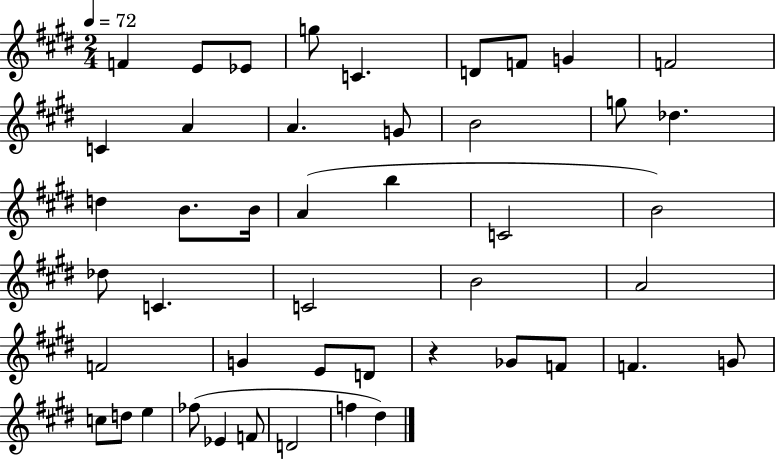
{
  \clef treble
  \numericTimeSignature
  \time 2/4
  \key e \major
  \tempo 4 = 72
  f'4 e'8 ees'8 | g''8 c'4. | d'8 f'8 g'4 | f'2 | \break c'4 a'4 | a'4. g'8 | b'2 | g''8 des''4. | \break d''4 b'8. b'16 | a'4( b''4 | c'2 | b'2) | \break des''8 c'4. | c'2 | b'2 | a'2 | \break f'2 | g'4 e'8 d'8 | r4 ges'8 f'8 | f'4. g'8 | \break c''8 d''8 e''4 | fes''8( ees'4 f'8 | d'2 | f''4 dis''4) | \break \bar "|."
}